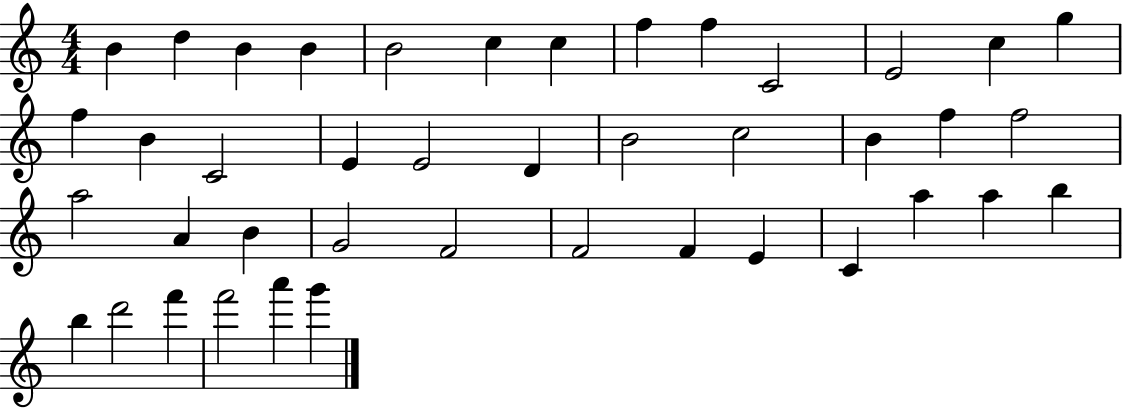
B4/q D5/q B4/q B4/q B4/h C5/q C5/q F5/q F5/q C4/h E4/h C5/q G5/q F5/q B4/q C4/h E4/q E4/h D4/q B4/h C5/h B4/q F5/q F5/h A5/h A4/q B4/q G4/h F4/h F4/h F4/q E4/q C4/q A5/q A5/q B5/q B5/q D6/h F6/q F6/h A6/q G6/q